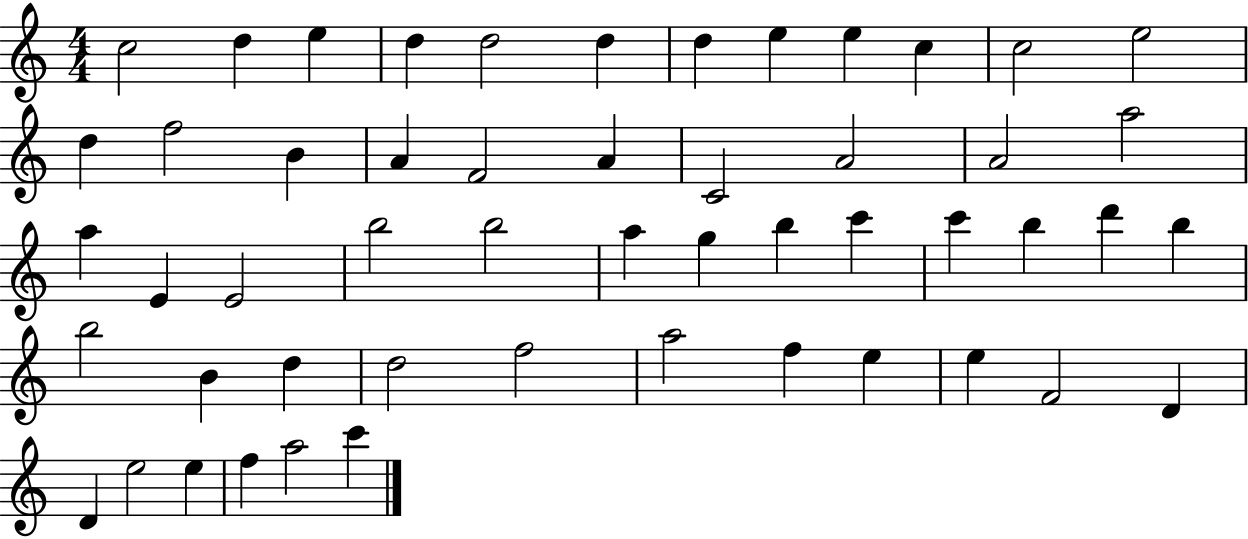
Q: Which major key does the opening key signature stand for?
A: C major